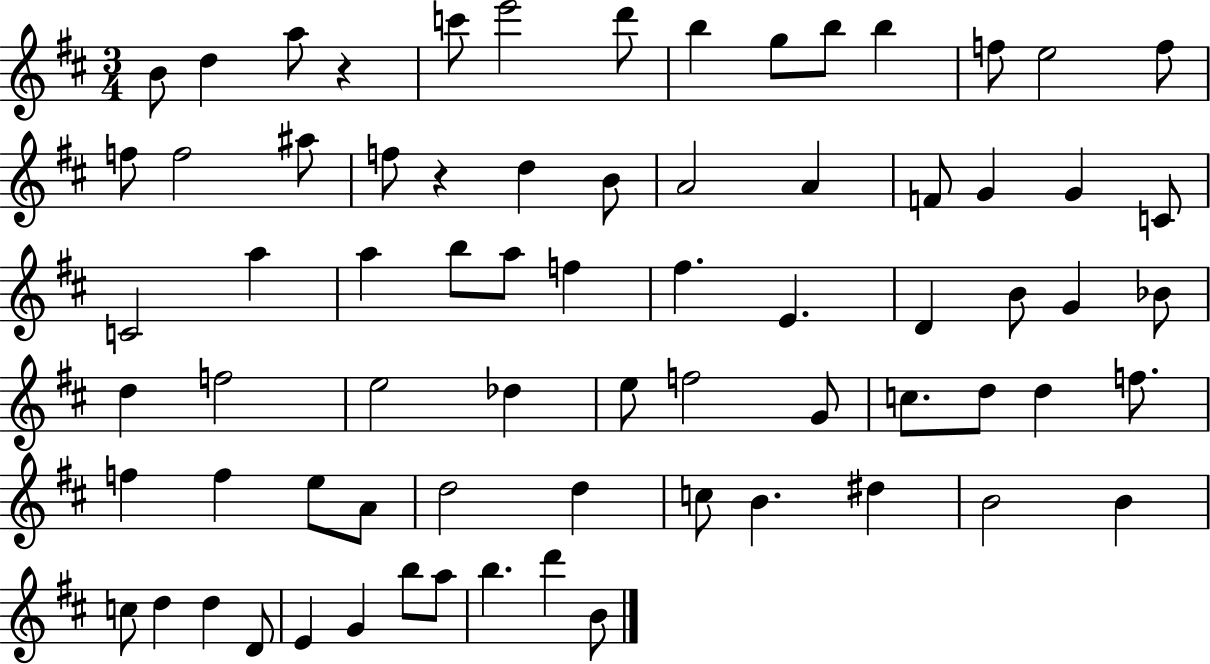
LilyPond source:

{
  \clef treble
  \numericTimeSignature
  \time 3/4
  \key d \major
  b'8 d''4 a''8 r4 | c'''8 e'''2 d'''8 | b''4 g''8 b''8 b''4 | f''8 e''2 f''8 | \break f''8 f''2 ais''8 | f''8 r4 d''4 b'8 | a'2 a'4 | f'8 g'4 g'4 c'8 | \break c'2 a''4 | a''4 b''8 a''8 f''4 | fis''4. e'4. | d'4 b'8 g'4 bes'8 | \break d''4 f''2 | e''2 des''4 | e''8 f''2 g'8 | c''8. d''8 d''4 f''8. | \break f''4 f''4 e''8 a'8 | d''2 d''4 | c''8 b'4. dis''4 | b'2 b'4 | \break c''8 d''4 d''4 d'8 | e'4 g'4 b''8 a''8 | b''4. d'''4 b'8 | \bar "|."
}